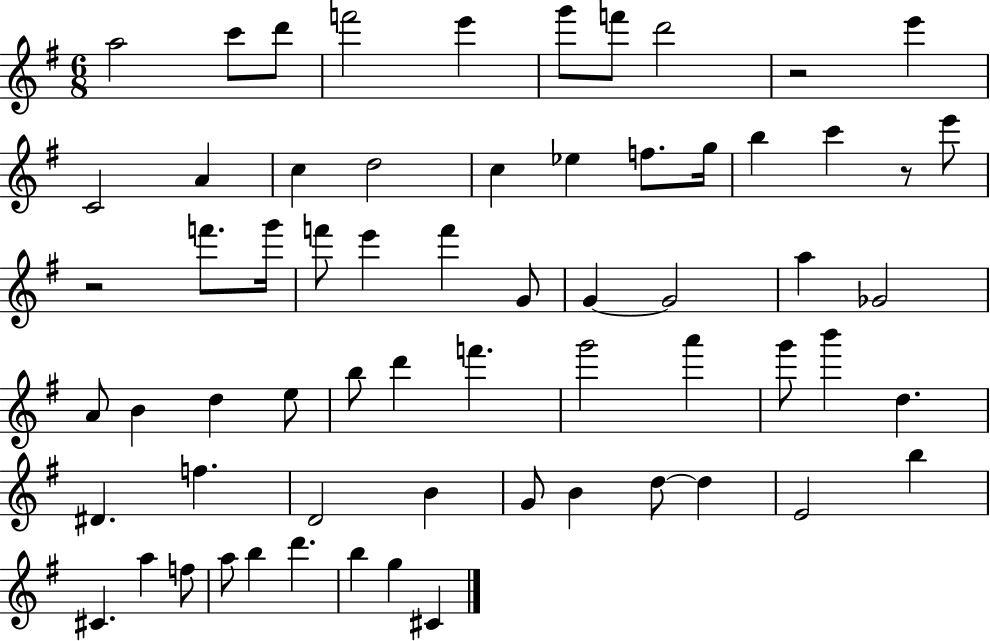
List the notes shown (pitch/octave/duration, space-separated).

A5/h C6/e D6/e F6/h E6/q G6/e F6/e D6/h R/h E6/q C4/h A4/q C5/q D5/h C5/q Eb5/q F5/e. G5/s B5/q C6/q R/e E6/e R/h F6/e. G6/s F6/e E6/q F6/q G4/e G4/q G4/h A5/q Gb4/h A4/e B4/q D5/q E5/e B5/e D6/q F6/q. G6/h A6/q G6/e B6/q D5/q. D#4/q. F5/q. D4/h B4/q G4/e B4/q D5/e D5/q E4/h B5/q C#4/q. A5/q F5/e A5/e B5/q D6/q. B5/q G5/q C#4/q